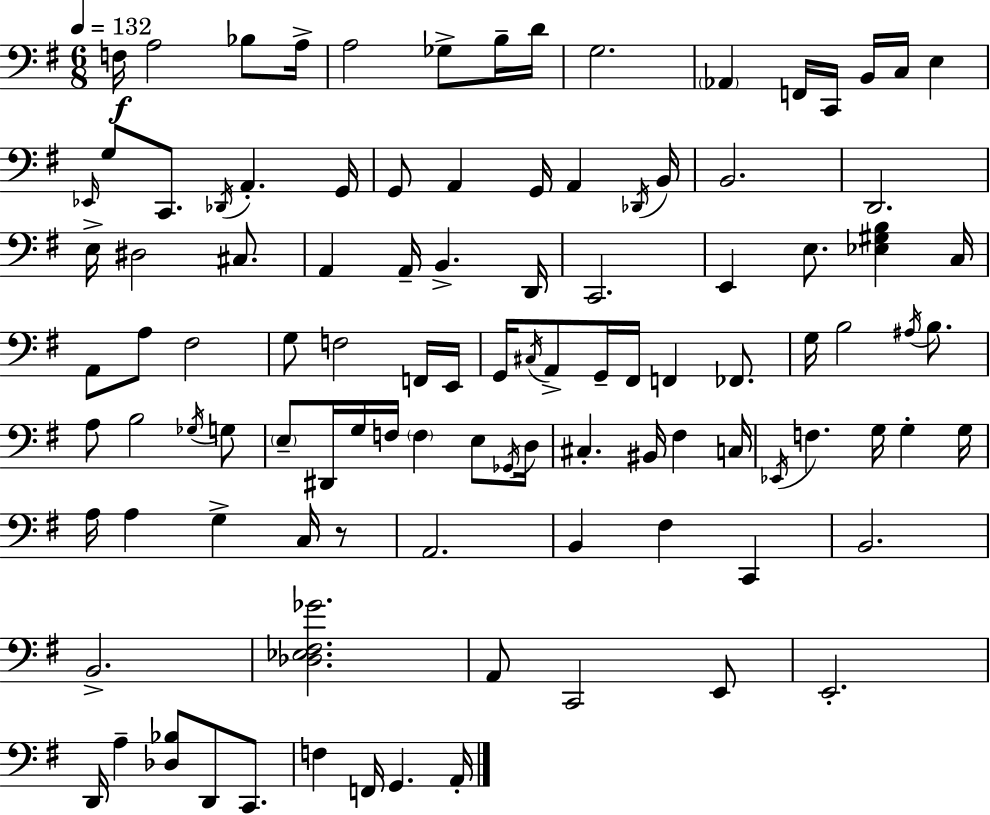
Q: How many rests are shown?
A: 1